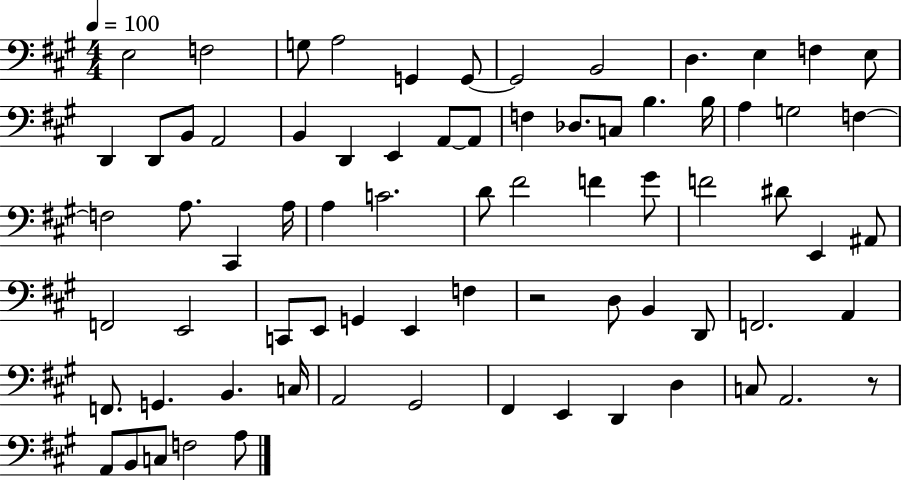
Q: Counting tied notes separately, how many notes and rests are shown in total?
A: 74